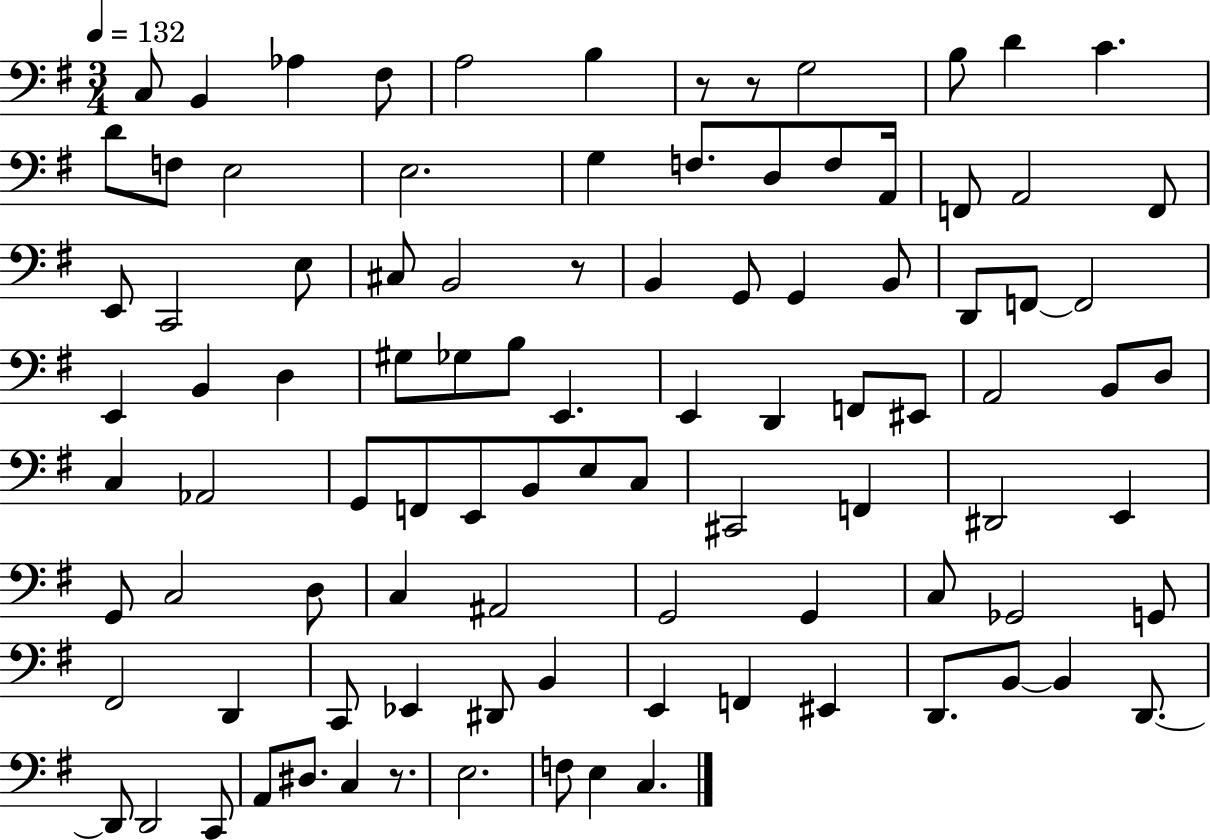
X:1
T:
M:3/4
L:1/8
Q:1/4=132
K:G clef=bass
C, B,,2 _A,2 F, | A,4 B,2 | z z G,4 | B, D2 C3 |
D =F, E,4 | E,6 | G,2 =F,3/2 D, =F, A,,/2 | =F,, A,,4 =F,, |
E,, C,,4 E, | ^C, B,,4 z | B,,2 G,, G,,2 B,, | D,, =F,,- =F,,4 |
E,,2 B,,2 D,2 | ^G, _G, B, E,,3 | E,,2 D,,2 =F,, ^E,, | A,,4 B,, D, |
C,2 _A,,4 | G,, =F,, E,, B,, E, C, | ^C,,4 =F,,2 | ^D,,4 E,,2 |
G,, C,4 D, | C,2 ^A,,4 | G,,4 G,,2 | C, _G,,4 =G,, |
F,,4 D,,2 | C,, _E,,2 ^D,, B,,2 | E,,2 =F,,2 ^E,,2 | D,,3/2 B,,- B,,2 D,,3/2- |
D,, D,,4 C,, | A,, ^D,3/2 C,2 z3/2 | E,6 | =F, E,2 C,3 |]